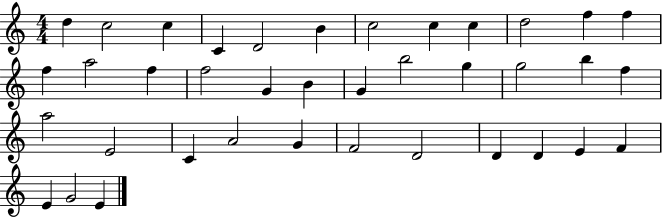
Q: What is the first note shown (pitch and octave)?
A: D5